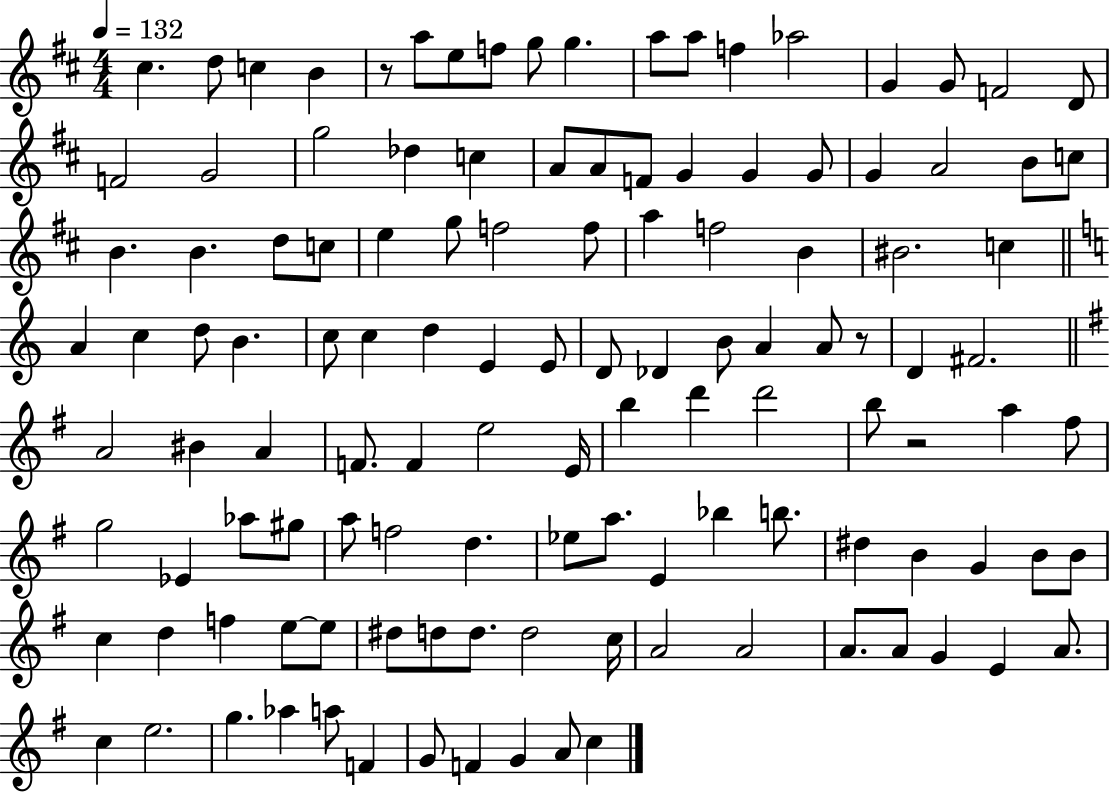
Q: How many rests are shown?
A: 3